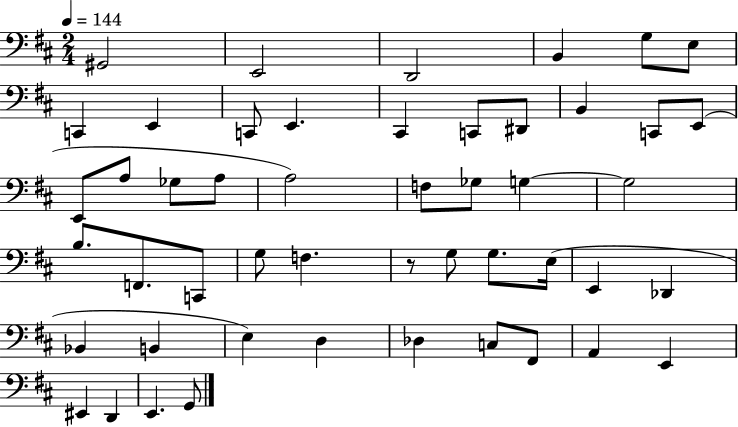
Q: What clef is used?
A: bass